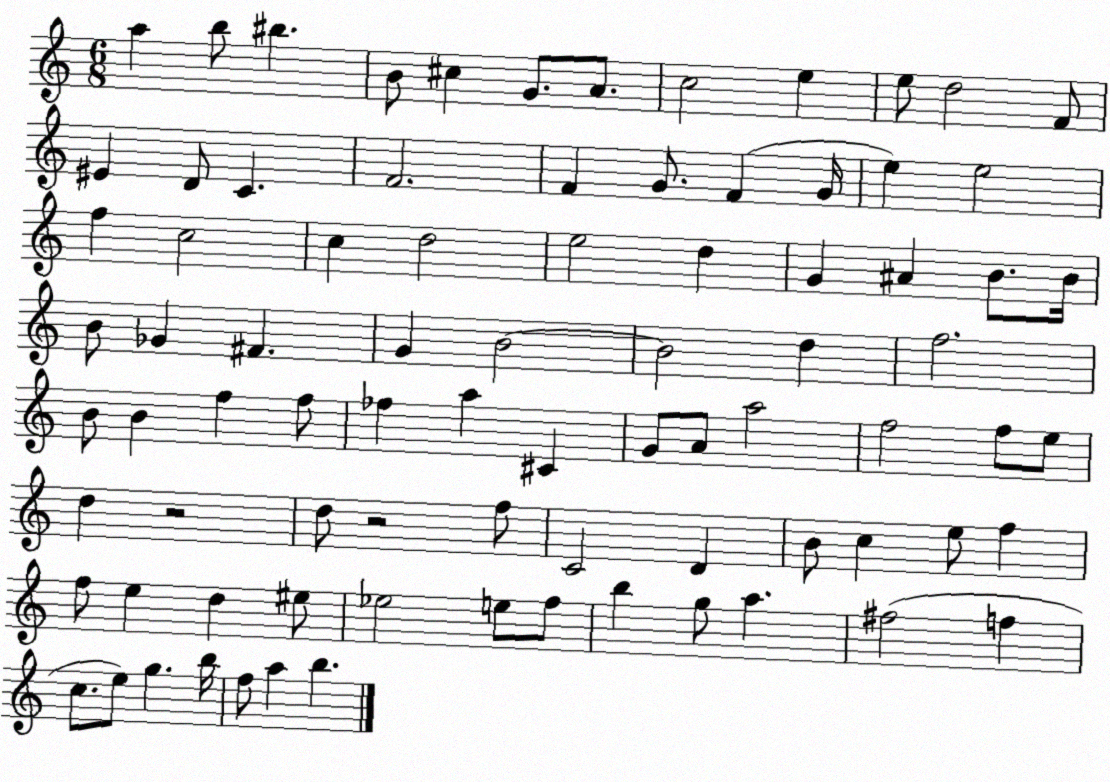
X:1
T:
M:6/8
L:1/8
K:C
a2 b ^b3 | B ^c2 G3/2 A3/2 | c4 e2 | e d4 F |
^E2 D C3 | F6 | F2 G3/2 (F2 G/2 | e2) e4 |
f2 c4 | c2 d4 | e4 d2 | G2 ^A2 B3/2 B/2 |
B _G2 ^F3 | G2 B4- | B4 d2 | f6 |
B B2 f2 f | _f2 a2 ^C2 | G A a4 | f4 f e |
d2 z4 | d z4 f | C4 D2 | B c2 e f2 |
f e2 d2 ^e | _e4 =e f | b2 g a3 | (^f4 =f2 |
c3/2 e) g3 b/2 | f a2 b3 |]